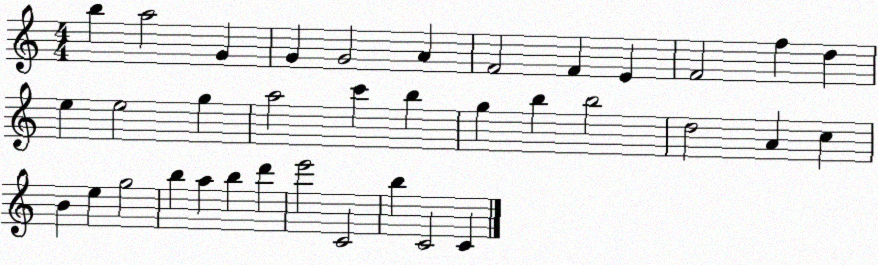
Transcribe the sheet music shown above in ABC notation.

X:1
T:
M:4/4
L:1/8
K:C
b2 a4 G2 | G2 G4 A2 | F4 F2 E2 | F4 f2 d2 |
e2 e4 g2 | a4 c'2 b2 | g2 b2 b4 | d4 A2 c2 |
B2 e2 g4 | b2 a2 b2 d'2 | e'4 C4 | b2 C4 C2 |]